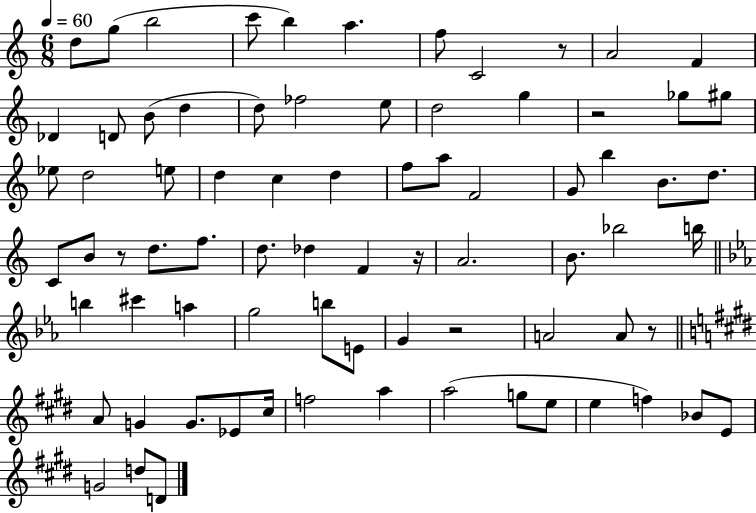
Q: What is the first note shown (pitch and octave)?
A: D5